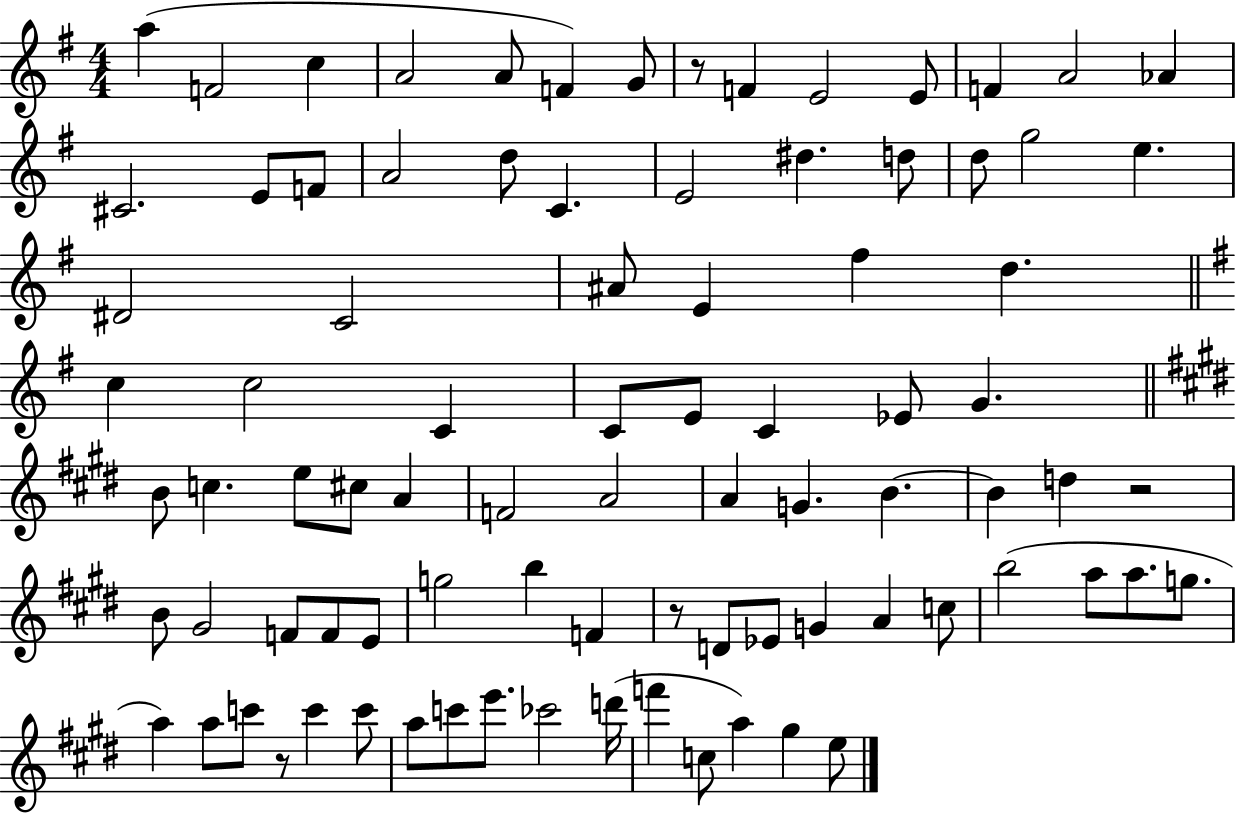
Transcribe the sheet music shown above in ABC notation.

X:1
T:
M:4/4
L:1/8
K:G
(a2 =F4 c2 | A4 A =F2) G | z =F2 E4 E | =F2 A4 _A2 |
^C6 E =F | A4 d C3 | E4 ^d3 =d | d g4 e3 |
^D4 C4 | ^A E2 f2 d3 ||
K:Em
c2 c4 C2 | C E C2 _E G3 ||
K:E
B =c3 e ^c A2 | =F4 A4 | A2 =G3 B3- | B2 =d2 z4 |
B G4 =F =F E | =g4 b2 =F2 | z =D _E =G2 A2 =c | (b4 a a3/2 =g3/2 |
a2) a =c' z =c'2 =c' | a =c' e'3/2 _c'4 (=d'/2 | =f'2 =c a2) g2 e |]